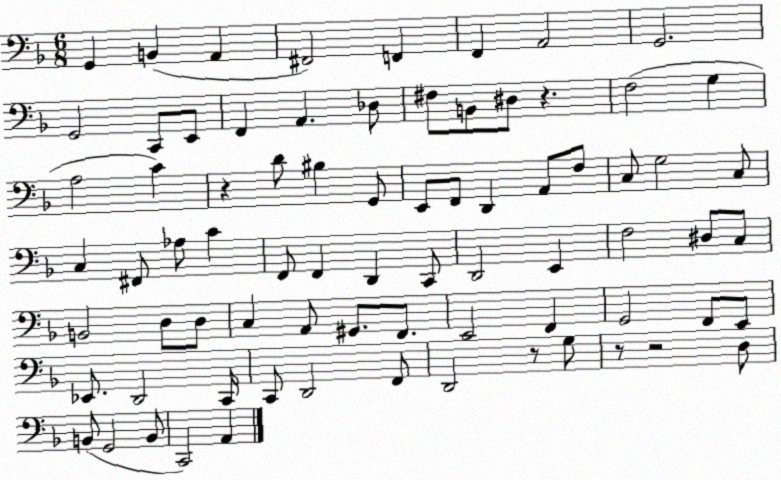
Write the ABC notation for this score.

X:1
T:
M:6/8
L:1/8
K:F clef=bass
G,,2 (=B,,2 A,,2 | ^F,,4) =F,,2 | F,,2 A,,4 | G,,6 |
G,,4 C,, E,, | F,,2 A,,3 _D, | ^F, =B,, ^D, z3 | (F,4 G,2 |
A,4 C2) | z2 D ^B,2 G,, | E,, F,, D,,2 A,, F, | C, G,4 C, |
C,2 ^F,, _A, C2 | F,, F,,2 D,,2 C,, | D,,4 E,,2 | F,4 ^D, C, |
=B,,4 D, D, | C,2 A,, ^G,,3/2 F,,3/2 | E,,4 F,,2 | G,,4 F,, E,, |
_E,,3/2 D,,4 C,,/2 | C,, D,,4 F,, | D,,4 z G, | z z4 D, |
(=B,, G,,4 =B,, | C,,4) A,,2 |]